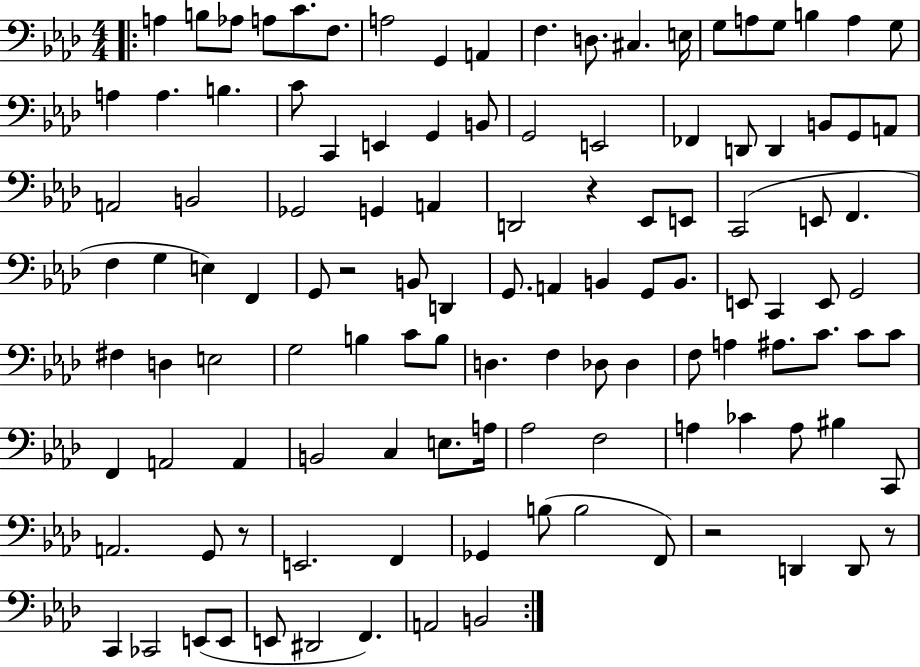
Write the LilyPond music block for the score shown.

{
  \clef bass
  \numericTimeSignature
  \time 4/4
  \key aes \major
  \repeat volta 2 { \bar ".|:" a4 b8 aes8 a8 c'8. f8. | a2 g,4 a,4 | f4. d8. cis4. e16 | g8 a8 g8 b4 a4 g8 | \break a4 a4. b4. | c'8 c,4 e,4 g,4 b,8 | g,2 e,2 | fes,4 d,8 d,4 b,8 g,8 a,8 | \break a,2 b,2 | ges,2 g,4 a,4 | d,2 r4 ees,8 e,8 | c,2( e,8 f,4. | \break f4 g4 e4) f,4 | g,8 r2 b,8 d,4 | g,8. a,4 b,4 g,8 b,8. | e,8 c,4 e,8 g,2 | \break fis4 d4 e2 | g2 b4 c'8 b8 | d4. f4 des8 des4 | f8 a4 ais8. c'8. c'8 c'8 | \break f,4 a,2 a,4 | b,2 c4 e8. a16 | aes2 f2 | a4 ces'4 a8 bis4 c,8 | \break a,2. g,8 r8 | e,2. f,4 | ges,4 b8( b2 f,8) | r2 d,4 d,8 r8 | \break c,4 ces,2 e,8( e,8 | e,8 dis,2 f,4.) | a,2 b,2 | }
}